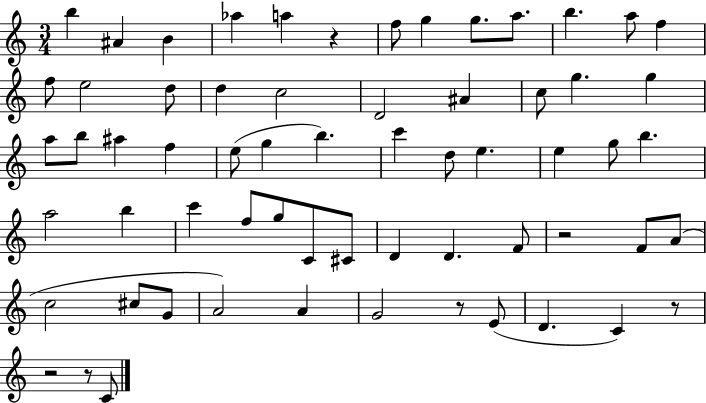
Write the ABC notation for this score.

X:1
T:
M:3/4
L:1/8
K:C
b2 ^A2 B2 | _a2 =a2 z2 | f g2 g3/2 a3/2 | b3 a f2 |
f e4 d | d2 c4 | D4 ^A2 | c g3 g2 |
a b ^a2 f2 | (e g2 b3) | c'2 d e3 | e2 g b3 |
a4 b2 | c'2 f g C ^C | D2 D3 F | z4 F (A |
c4 ^c G | A4) A2 | G4 z (E | D3 C2) z |
z4 z C |]